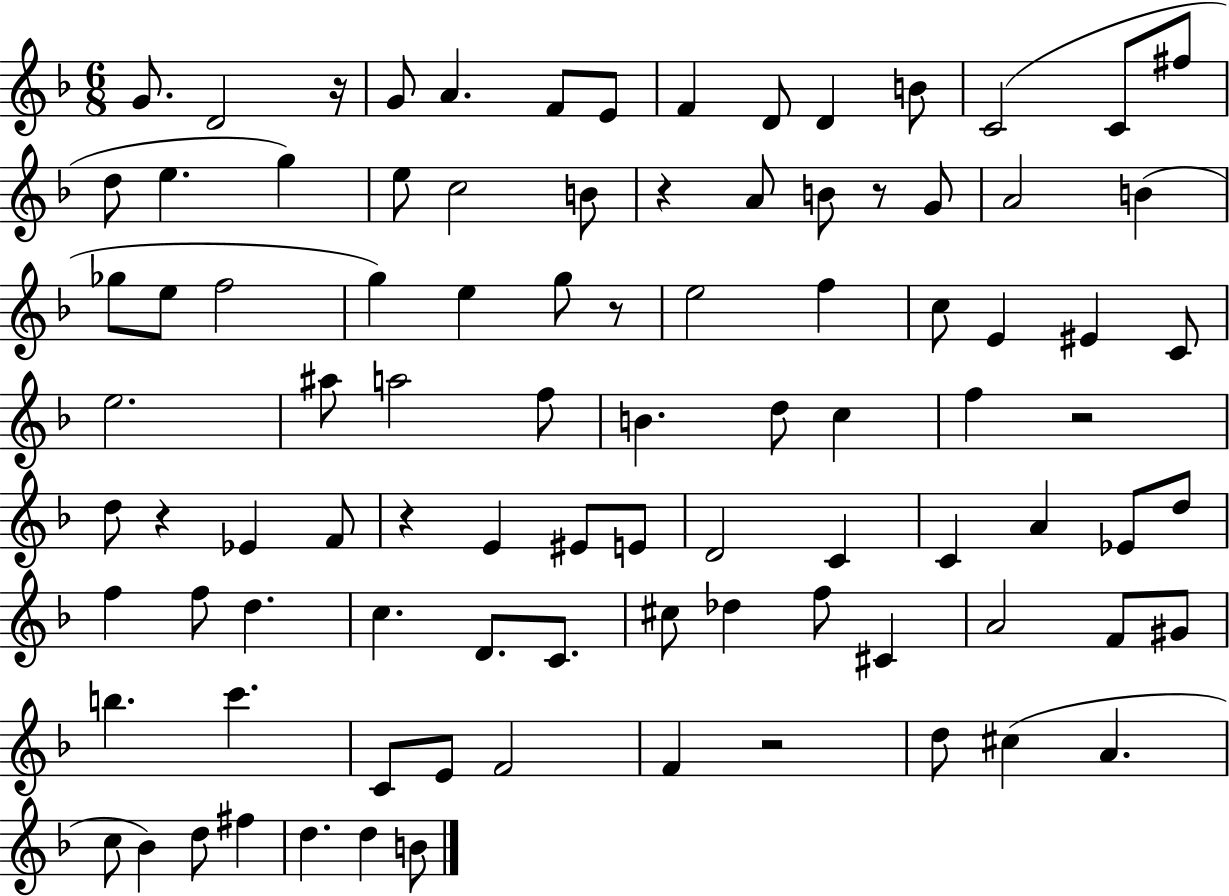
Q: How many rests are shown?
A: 8